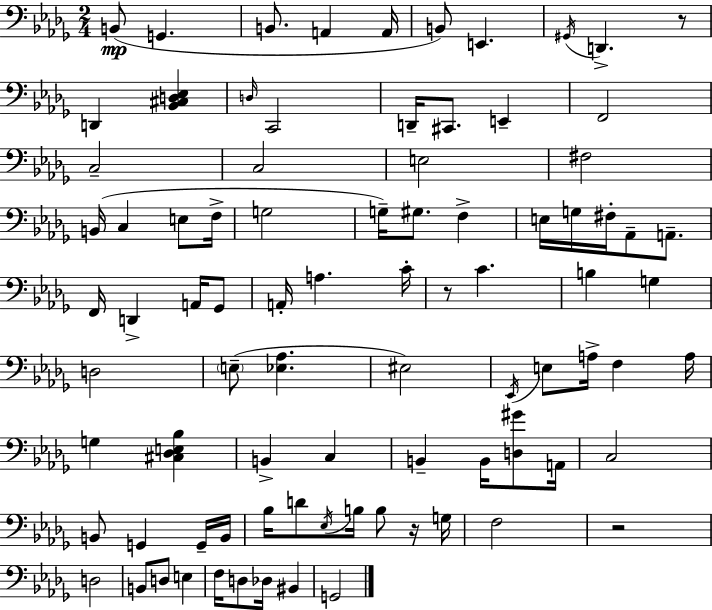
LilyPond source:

{
  \clef bass
  \numericTimeSignature
  \time 2/4
  \key bes \minor
  b,8(\mp g,4. | b,8. a,4 a,16 | b,8) e,4. | \acciaccatura { gis,16 } d,4.-> r8 | \break d,4 <bes, cis d ees>4 | \grace { d16 } c,2 | d,16-- cis,8. e,4-- | f,2 | \break c2-- | c2 | e2 | fis2 | \break b,16( c4 e8 f16-> | g2 | g16--) gis8. f4-> | e16 g16 fis16-. aes,8-- a,8.-- | \break f,16 d,4-> a,16 ges,8 | a,16-. a4. c'16-. | r8 c'4. | b4 g4 | \break d2 | \parenthesize e8--( <ees aes>4. | eis2) | \acciaccatura { ees,16 } e8 a16-> f4 a16 | \break g4 <cis des e bes>4 | b,4-> c4 | b,4-- b,16 <d gis'>8 a,16 | c2 | \break b,8 g,4 g,16-- b,16 | bes16 d'8 \acciaccatura { ees16 } b16 b8 r16 g16 | f2 | r2 | \break d2 | b,8 d8 e4 | f16 d8 des16 bis,4 | g,2 | \break \bar "|."
}